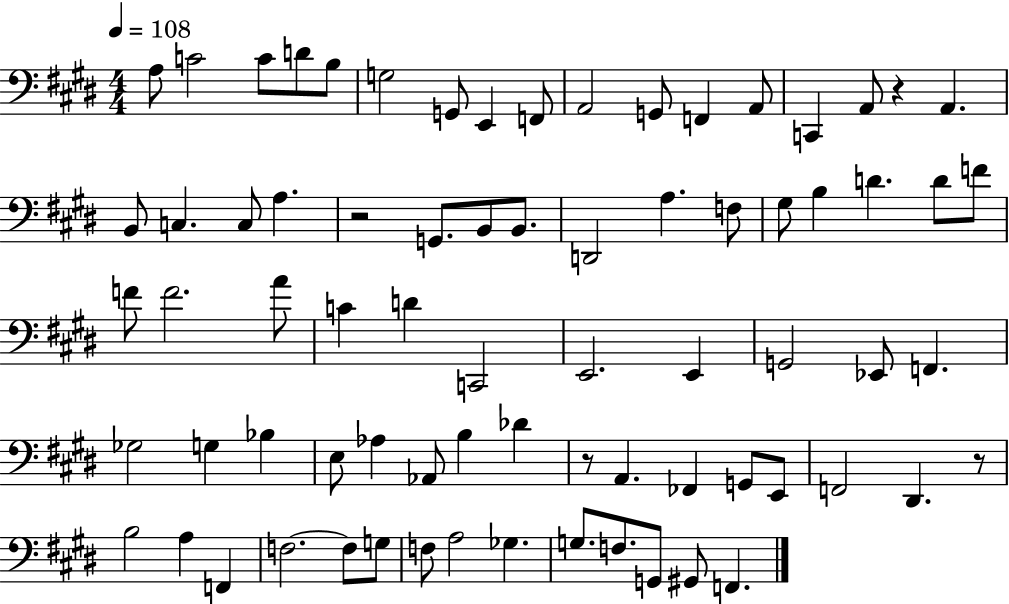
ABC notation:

X:1
T:
M:4/4
L:1/8
Q:1/4=108
K:E clef=bass
A, =C4 =C =D B, | =G,4 =G,, E,,2 =F,, | A,,4 =G,, =F,,2 A,, | =C,,2 A,, z2 A,,3 |
B,, =C,3 =C, A,3 | z4 =G,,3/2 B,, B,,3/2 | =D,,4 A,3 =F, | G, B,2 =D3 =D =F |
=F =F6 A | =C2 =D2 =C,,4 | E,,6 E,,2 | =G,,4 _E,, =F,,3 |
_G,4 =G,2 _B,2 | E, _A,2 _A,, B,2 _D2 | z A,,3 _F,,2 =G,, E,, | =F,,4 D,,3 z |
B,4 A,2 =F,,2 | =F,6- =F, =G, | =F, A,4 _G,3 | =G,3/2 =F,3/2 =G,, ^G,, =F,,3 |]